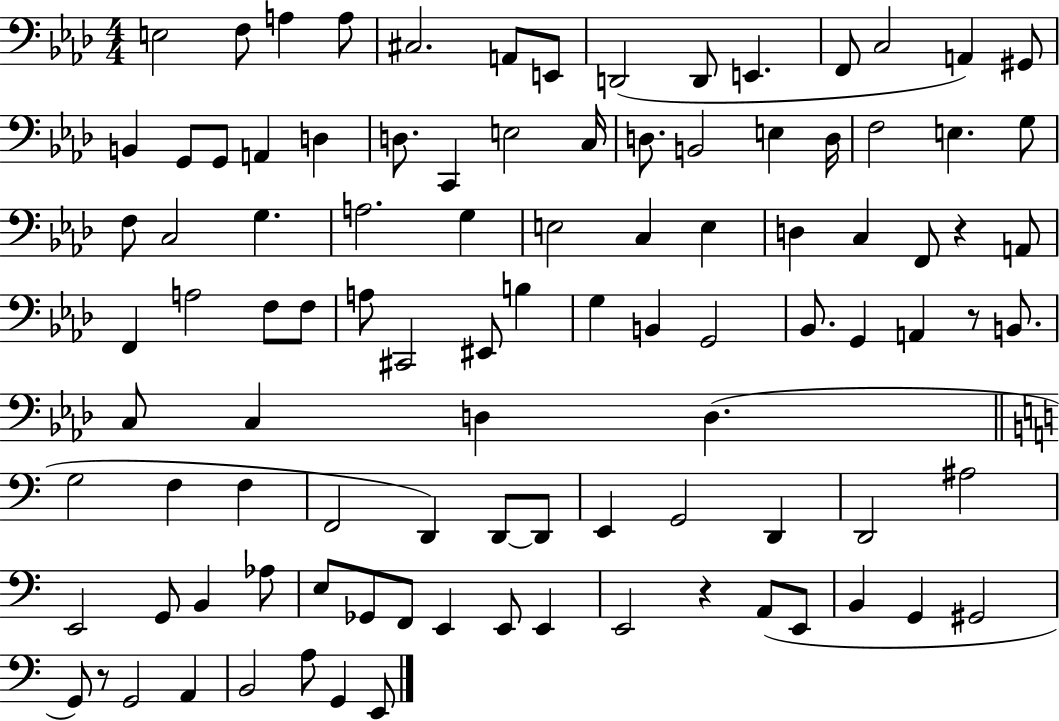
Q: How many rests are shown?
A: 4